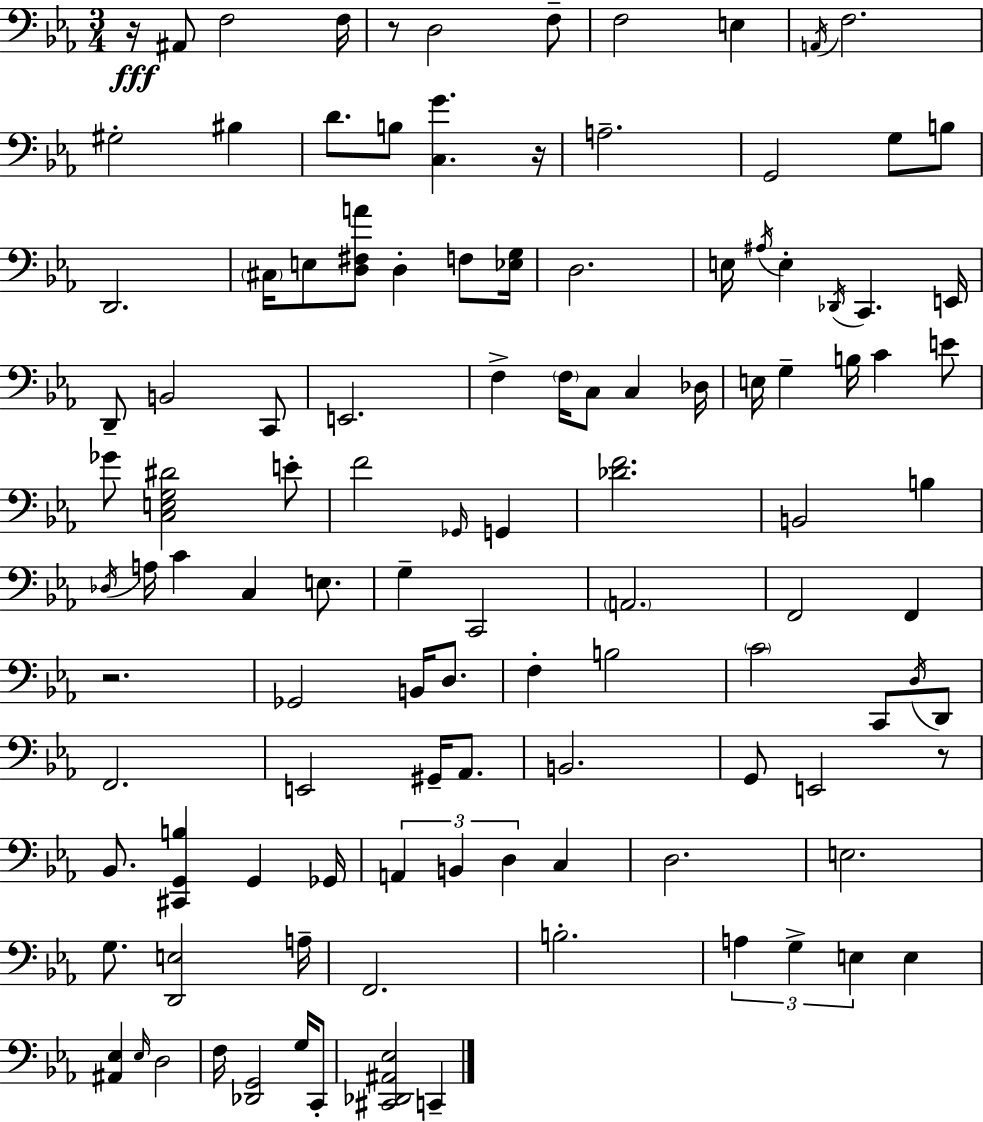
X:1
T:
M:3/4
L:1/8
K:Eb clef=bass
!fff!z/2 ^A,, F,4 F,/2 | z D,4 !tenuto!F, | F,4 =E,2 | {/=A,,/2} F,6 |
.^G,4 ^B,2 | D3/2 =B, [C,G]3 z/2 | !tenuto!=A,6 | G,,4 G, =B, |
D,,6 | ^C,/2 =E, [D,^F,=A] .D,2 =F, [_E,G,]/2 | D,6 | =E,/2 {/^A,/2} .=E,2 {/_D,,/2} C,,3 =E,,/2 |
!tenuto!D,, =B,,4 C,, | =E,,6 | !accent!F,2 F,/2 C, C,2 _D,/2 | =E,/2 !tenuto!G,2 =B,/2 C2 =E |
_G [C,=E,=G,^D]4 .=E | F4 {_G,,/2} =G,,2 | [_DF]6 | =B,,4 =B,2 |
{/_D,/2} =A,/2 C2 C,2 =E,3/2 | !tenuto!G,2 C,,4 | =A,,6 | F,,4 F,,2 |
z6 | _G,,4 =B,,/2 D,3/2 | .F,2 =B,4 | C4 C,, {/D,/2} D,, |
F,,6 | =E,,4 !tenuto!^G,,/2 A,,3/2 | =B,,6 | G,, =E,,4 z |
B,,3/2 [^C,,G,,=B,]2 G,,2 _G,,/2 | (3=A,,2 =B,,2 D,2 C,2 | D,6 | =E,6 |
G,3/2 [D,,=E,]4 !tenuto!=A,/2 | F,,6 | .=B,6 | (3=A,2 !accent!G,2 =E,2 =E,2 |
[^A,,E,]2 {E,/2} D,4 | F,/2 [_D,,G,,]4 G,/2 .C,, | [^C,,_D,,^A,,E,]4 !tenuto!=C,,2 |]